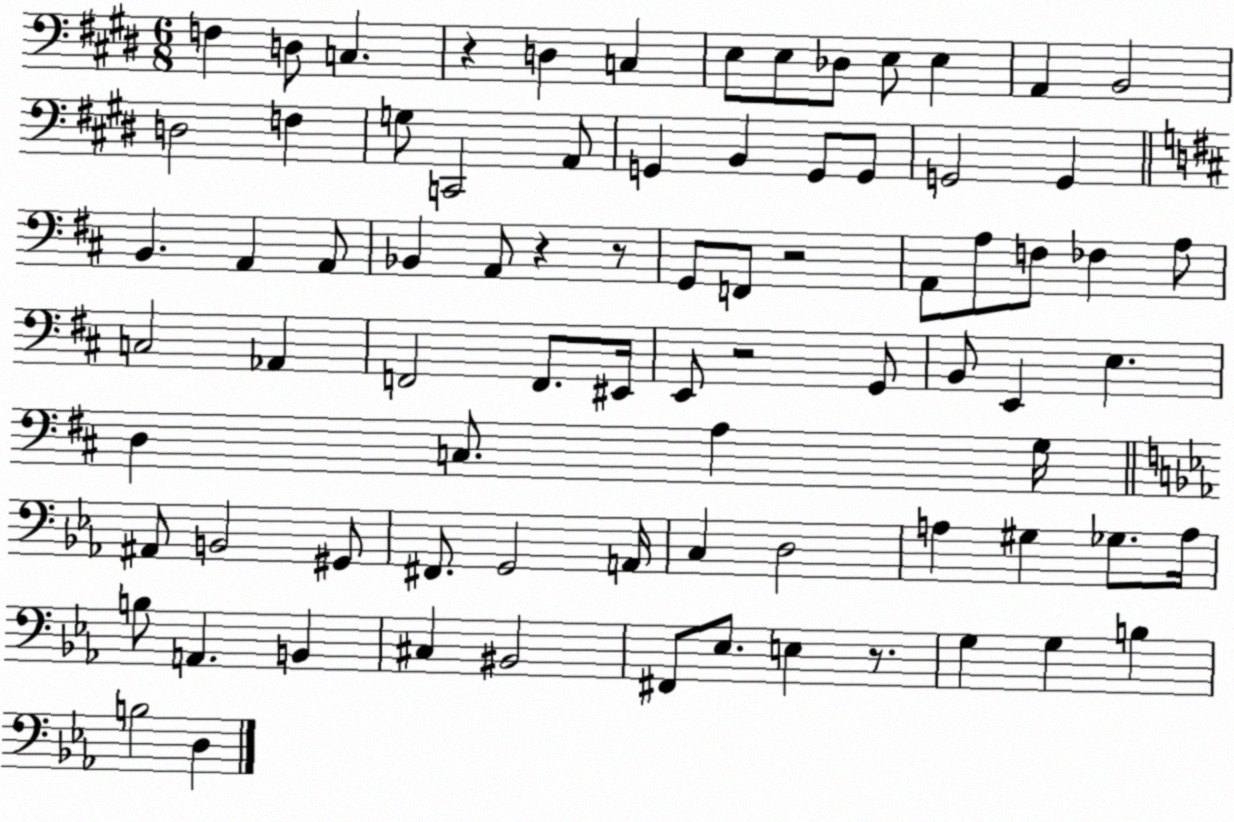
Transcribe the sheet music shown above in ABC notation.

X:1
T:
M:6/8
L:1/8
K:E clef=bass
=F,2 =D, =C,3 | z2 =D,2 =C,2 | E, E, _D, E, E,2 | A,,2 B,,4 |
=D,4 =F,2 | =G, =C,,4 A,, | =G,,2 B,,2 =G,, =G,, | =G,,4 =G,,2 ||
K:D clef=bass
B,,3 A,,2 A,, | _B,,2 A,, z2 z | G,, =F,, z4 | A,, A, =F, _F,2 A, |
=C,4 _A,,2 | =F,,4 =F,,3/2 ^E,,/2 | E,, z4 G,, | B,, E,,2 E,3 |
D,2 =C,3/2 A,2 G,/2 ||
K:Eb clef=bass
^A,, =B,,4 ^G,, | ^F,,3/2 G,,4 =A,,/2 | C,2 D,4 | =A,2 ^G,2 _G,3/2 =A,/2 |
=B, =A,,3 =B,,2 | ^C,2 ^B,,4 | ^F,, E,3/2 =E,2 z3/2 | G,2 G,2 =B,2 |
=B,4 D,2 |]